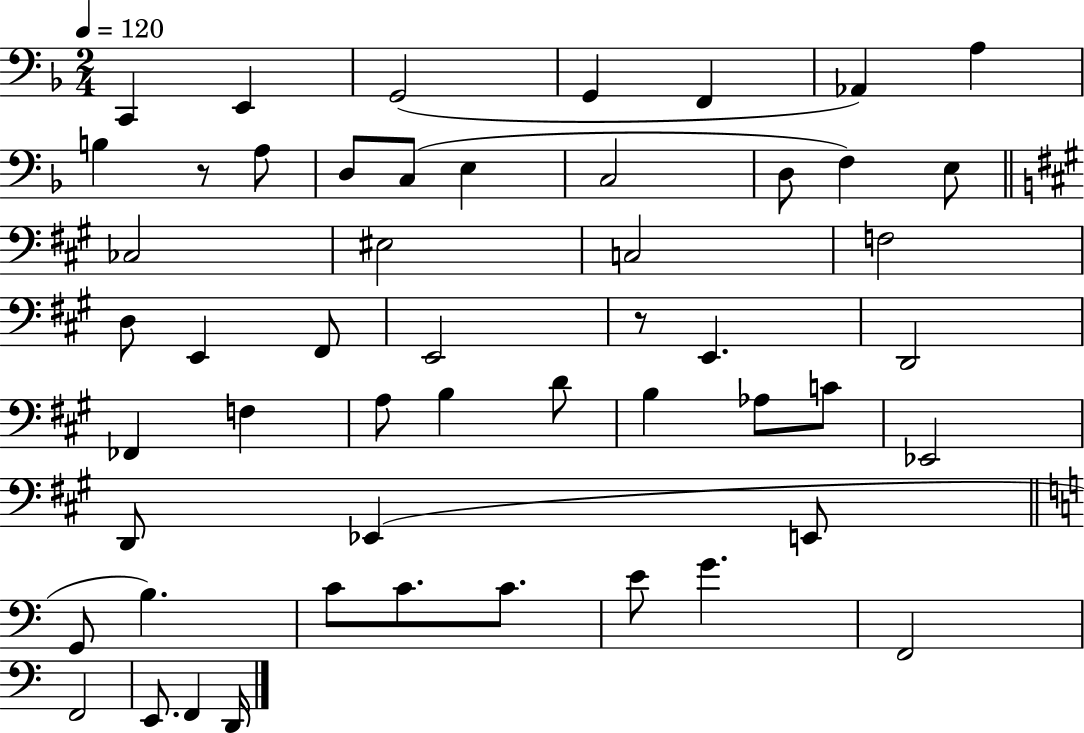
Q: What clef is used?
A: bass